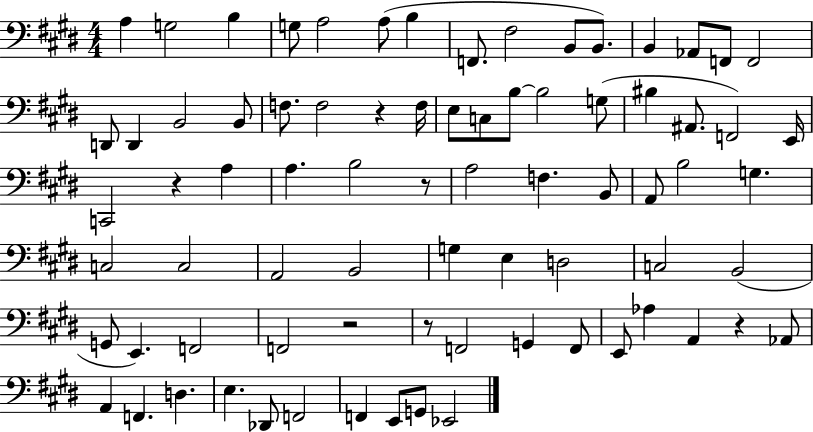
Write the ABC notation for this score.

X:1
T:
M:4/4
L:1/8
K:E clef=bass
A,2 =G,4 B,2 | =G, A,4 (A, B,2 | =F,,3/2 ^F,4 B,, B,,3/2) | B,,2 _A,, =F,, =F,,4 |
=D,, =D,,2 B,,4 B,, | =F,3/2 =F,4 z2 =F,/2 | E, =C, B,- B,4 (=G, | ^B,2 ^A,,3/2 =F,,4) E,,/2 |
=C,,4 z2 A,2 | A,3 B,4 z | A,4 =F,3 B,, | A,, B,4 =G,3 |
=C,4 =C,4 | A,,4 B,,4 | =G,2 E,2 =D,4 | =C,4 (B,,4 |
=G,, E,,3) =F,,4 | =F,,4 z4 | z =F,,4 =G,,2 =F,, | E,, _A,2 =A,,2 z2 _A,, |
A,,2 =F,,3 =D,3 | E,3 _D,, =F,,4 | =F,,2 E,, =G,, _E,,4 |]